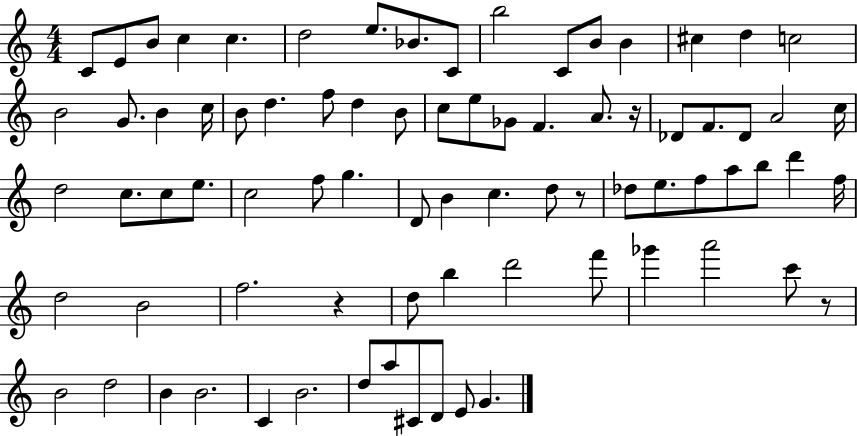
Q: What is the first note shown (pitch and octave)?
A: C4